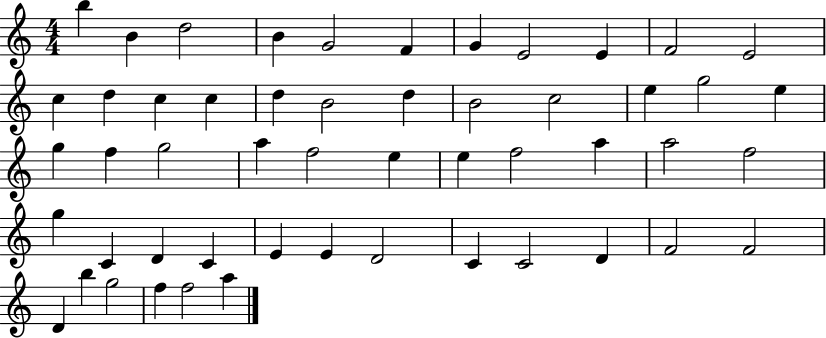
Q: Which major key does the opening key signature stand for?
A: C major